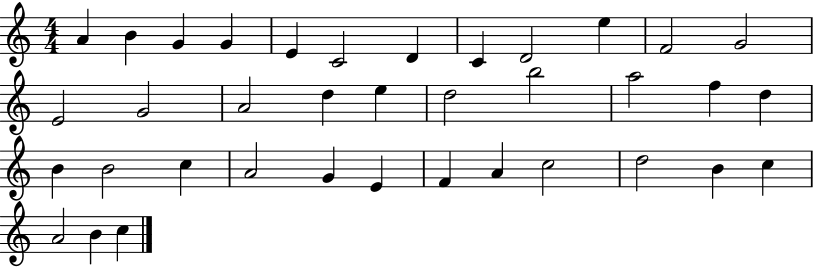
A4/q B4/q G4/q G4/q E4/q C4/h D4/q C4/q D4/h E5/q F4/h G4/h E4/h G4/h A4/h D5/q E5/q D5/h B5/h A5/h F5/q D5/q B4/q B4/h C5/q A4/h G4/q E4/q F4/q A4/q C5/h D5/h B4/q C5/q A4/h B4/q C5/q